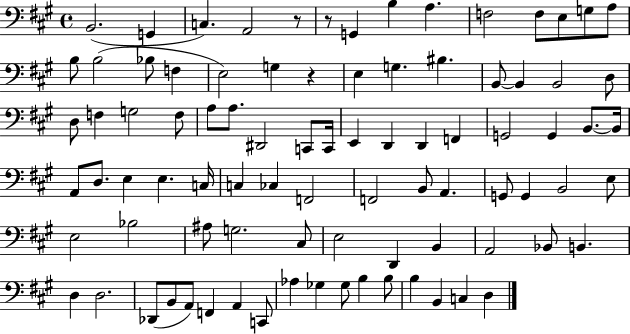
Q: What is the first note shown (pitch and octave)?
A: B2